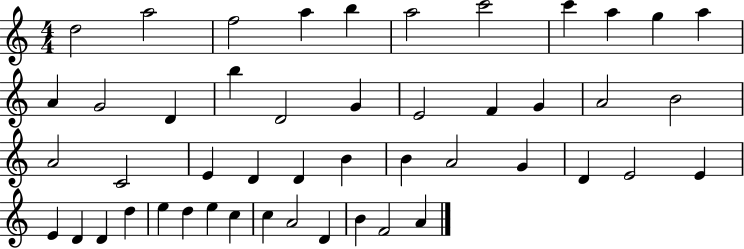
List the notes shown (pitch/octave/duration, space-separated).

D5/h A5/h F5/h A5/q B5/q A5/h C6/h C6/q A5/q G5/q A5/q A4/q G4/h D4/q B5/q D4/h G4/q E4/h F4/q G4/q A4/h B4/h A4/h C4/h E4/q D4/q D4/q B4/q B4/q A4/h G4/q D4/q E4/h E4/q E4/q D4/q D4/q D5/q E5/q D5/q E5/q C5/q C5/q A4/h D4/q B4/q F4/h A4/q